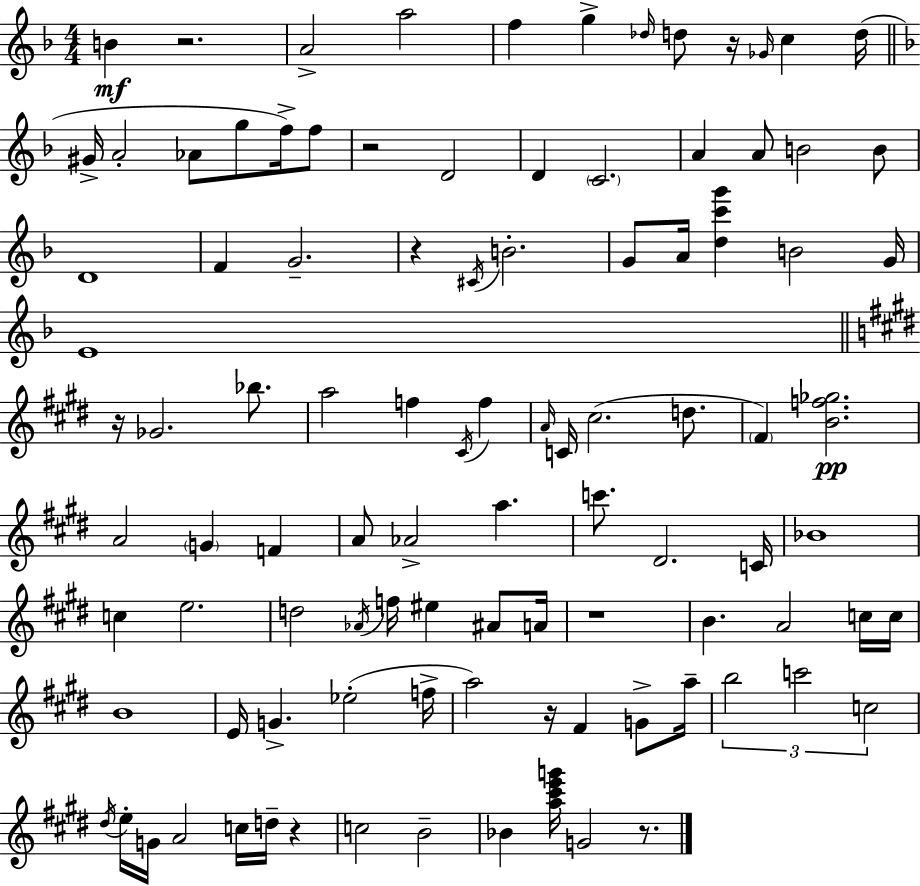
{
  \clef treble
  \numericTimeSignature
  \time 4/4
  \key d \minor
  b'4\mf r2. | a'2-> a''2 | f''4 g''4-> \grace { des''16 } d''8 r16 \grace { ges'16 } c''4 d''16( | \bar "||" \break \key d \minor gis'16-> a'2-. aes'8 g''8 f''16->) f''8 | r2 d'2 | d'4 \parenthesize c'2. | a'4 a'8 b'2 b'8 | \break d'1 | f'4 g'2.-- | r4 \acciaccatura { cis'16 } b'2.-. | g'8 a'16 <d'' c''' g'''>4 b'2 g'16 | \break e'1 | \bar "||" \break \key e \major r16 ges'2. bes''8. | a''2 f''4 \acciaccatura { cis'16 } f''4 | \grace { a'16 } c'16 cis''2.( d''8. | \parenthesize fis'4) <b' f'' ges''>2.\pp | \break a'2 \parenthesize g'4 f'4 | a'8 aes'2-> a''4. | c'''8. dis'2. c'16 | bes'1 | \break c''4 e''2. | d''2 \acciaccatura { aes'16 } f''16 eis''4 ais'8 a'16 | r1 | b'4. a'2 c''16 c''16 | \break b'1 | e'16 g'4.-> ees''2-.( f''16-> | a''2) r16 fis'4 g'8-> a''16-- | \tuplet 3/2 { b''2 c'''2 c''2 } | \break \acciaccatura { dis''16 } e''16-. g'16 a'2 c''16 d''16-- r4 | c''2 b'2-- | bes'4 <a'' cis''' e''' g'''>16 g'2 r8. | \bar "|."
}